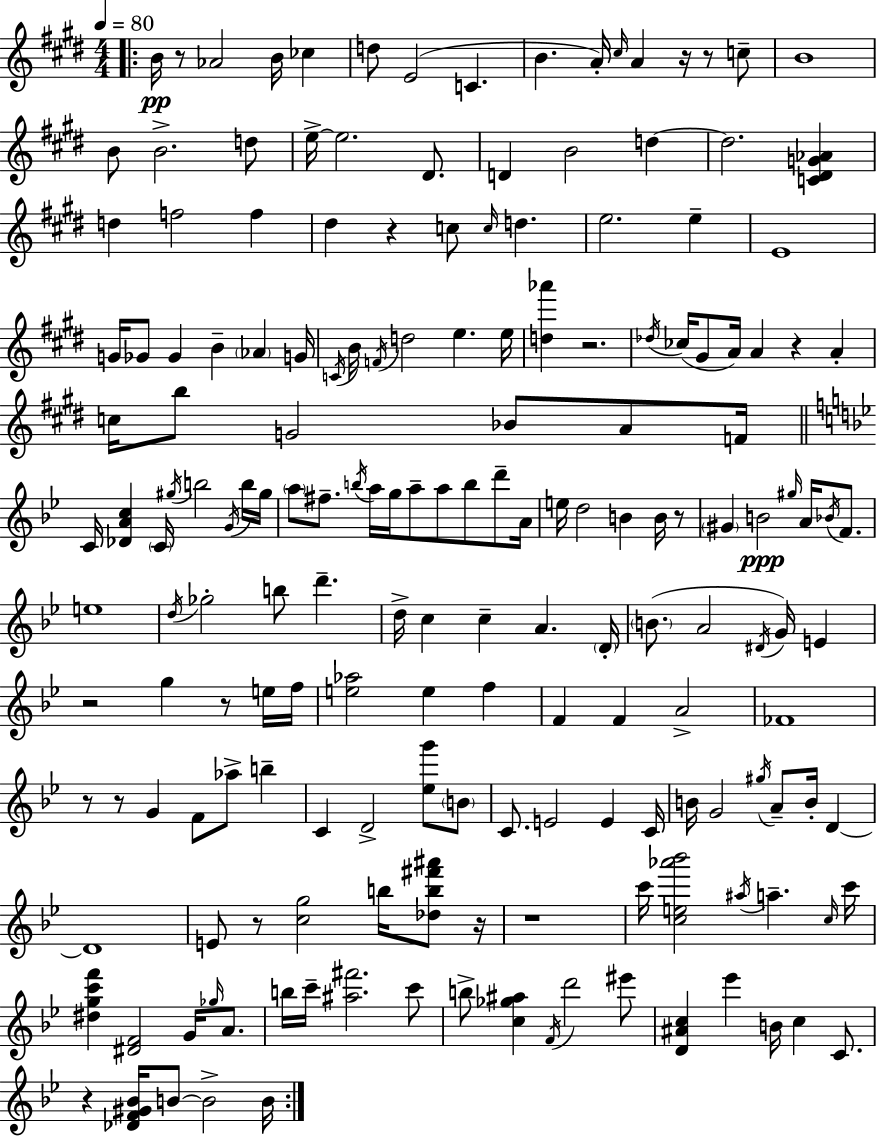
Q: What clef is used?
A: treble